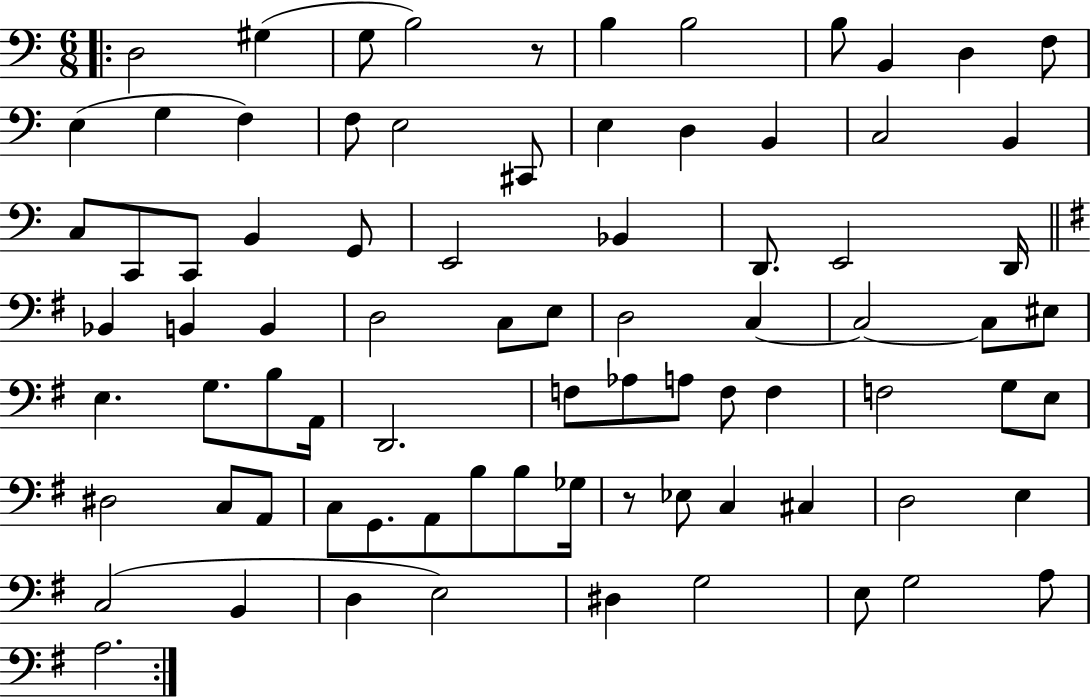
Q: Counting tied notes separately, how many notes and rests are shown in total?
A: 81